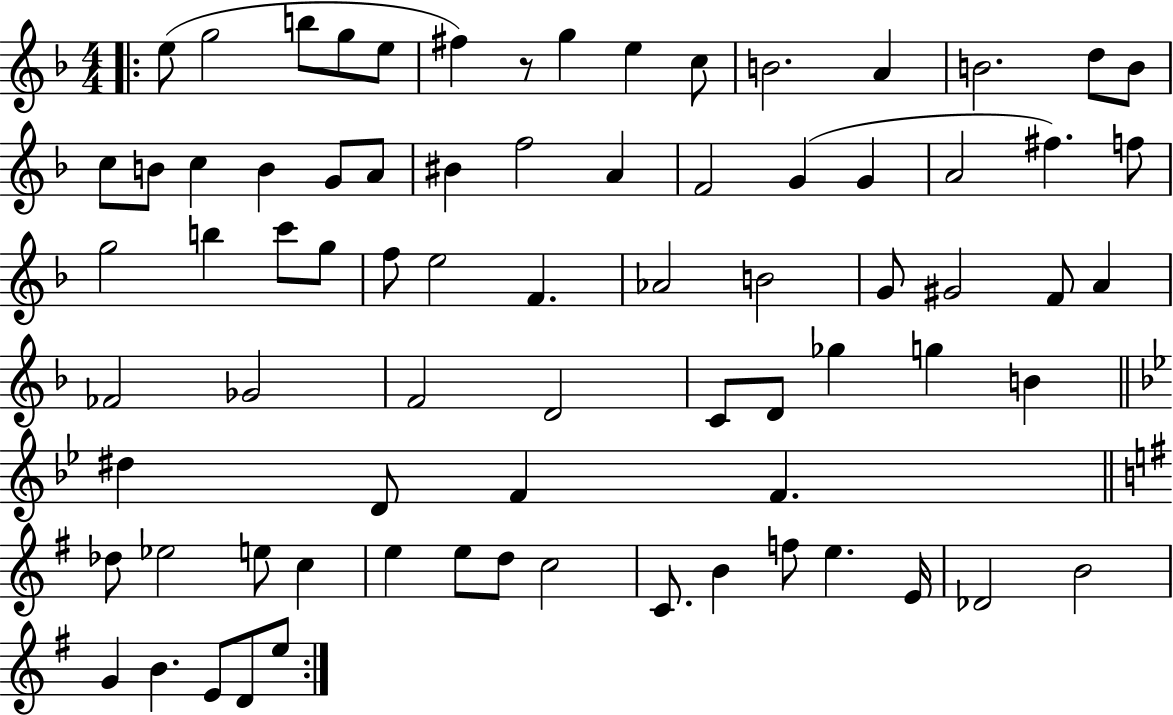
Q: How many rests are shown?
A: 1